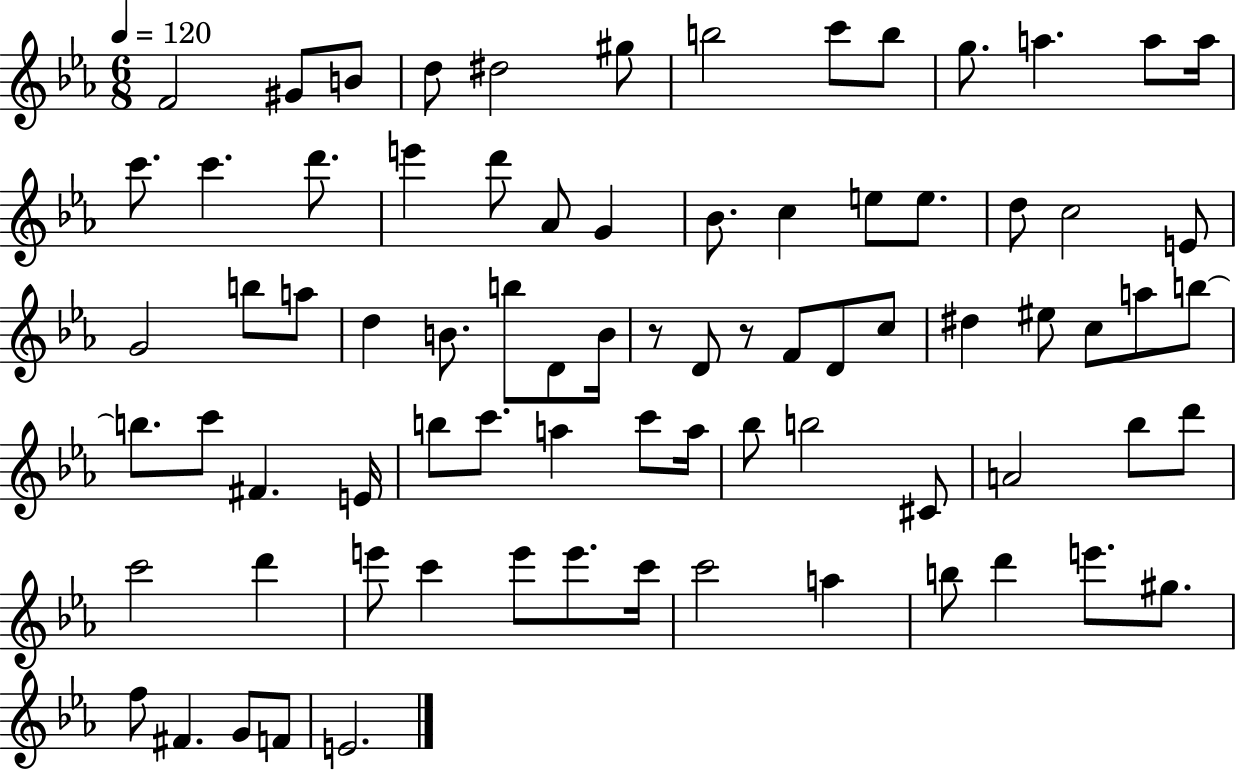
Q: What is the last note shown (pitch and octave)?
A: E4